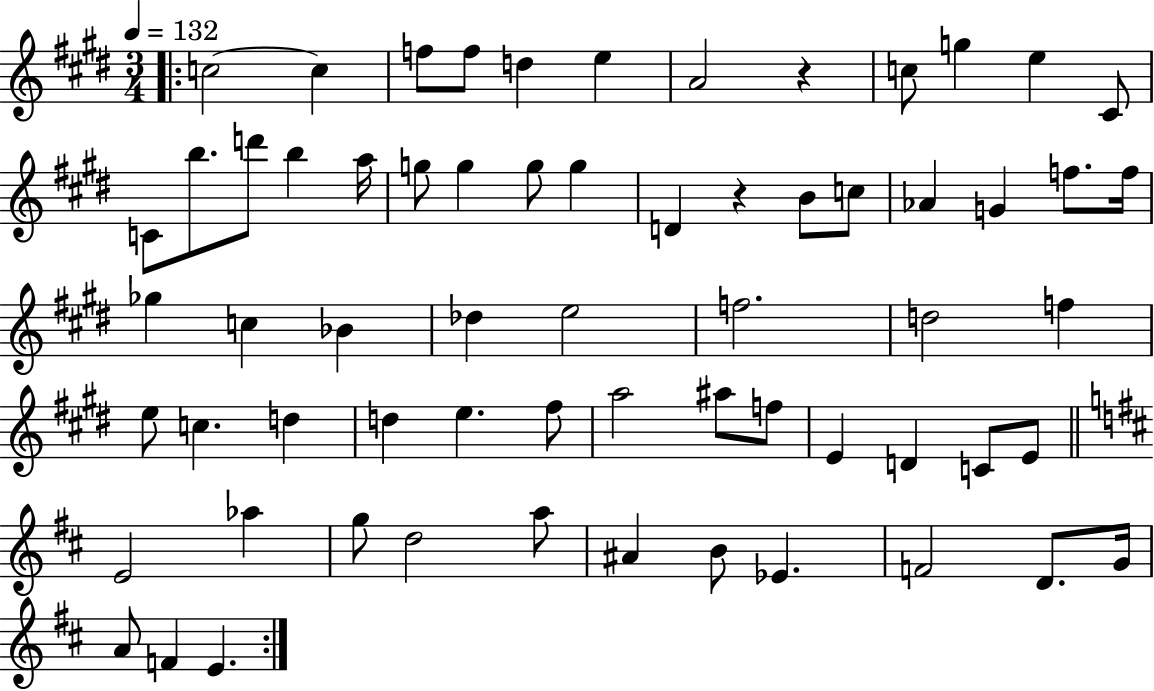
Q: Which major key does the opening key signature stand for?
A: E major